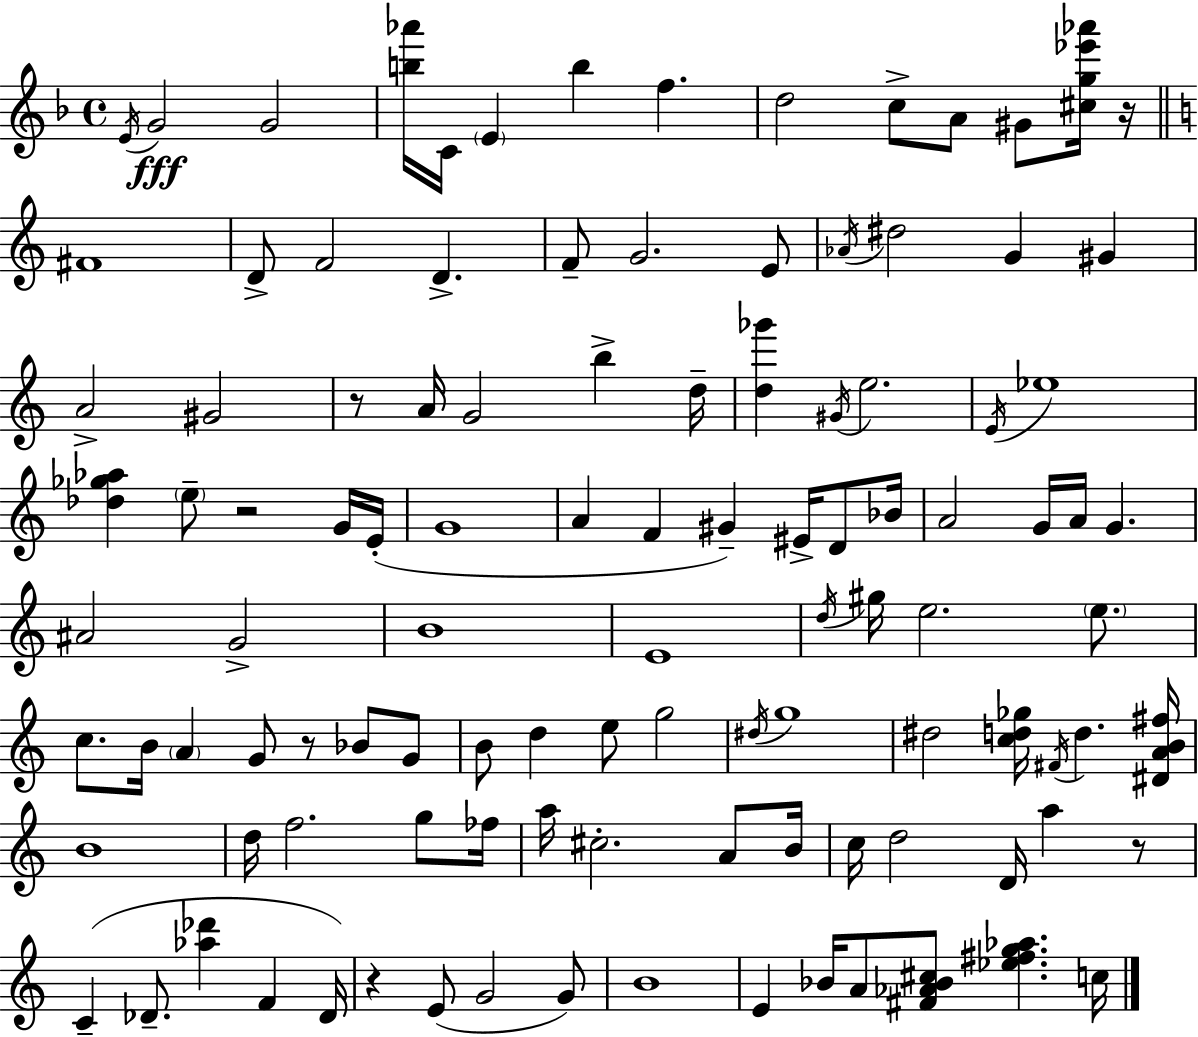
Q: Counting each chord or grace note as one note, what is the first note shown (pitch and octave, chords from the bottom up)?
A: E4